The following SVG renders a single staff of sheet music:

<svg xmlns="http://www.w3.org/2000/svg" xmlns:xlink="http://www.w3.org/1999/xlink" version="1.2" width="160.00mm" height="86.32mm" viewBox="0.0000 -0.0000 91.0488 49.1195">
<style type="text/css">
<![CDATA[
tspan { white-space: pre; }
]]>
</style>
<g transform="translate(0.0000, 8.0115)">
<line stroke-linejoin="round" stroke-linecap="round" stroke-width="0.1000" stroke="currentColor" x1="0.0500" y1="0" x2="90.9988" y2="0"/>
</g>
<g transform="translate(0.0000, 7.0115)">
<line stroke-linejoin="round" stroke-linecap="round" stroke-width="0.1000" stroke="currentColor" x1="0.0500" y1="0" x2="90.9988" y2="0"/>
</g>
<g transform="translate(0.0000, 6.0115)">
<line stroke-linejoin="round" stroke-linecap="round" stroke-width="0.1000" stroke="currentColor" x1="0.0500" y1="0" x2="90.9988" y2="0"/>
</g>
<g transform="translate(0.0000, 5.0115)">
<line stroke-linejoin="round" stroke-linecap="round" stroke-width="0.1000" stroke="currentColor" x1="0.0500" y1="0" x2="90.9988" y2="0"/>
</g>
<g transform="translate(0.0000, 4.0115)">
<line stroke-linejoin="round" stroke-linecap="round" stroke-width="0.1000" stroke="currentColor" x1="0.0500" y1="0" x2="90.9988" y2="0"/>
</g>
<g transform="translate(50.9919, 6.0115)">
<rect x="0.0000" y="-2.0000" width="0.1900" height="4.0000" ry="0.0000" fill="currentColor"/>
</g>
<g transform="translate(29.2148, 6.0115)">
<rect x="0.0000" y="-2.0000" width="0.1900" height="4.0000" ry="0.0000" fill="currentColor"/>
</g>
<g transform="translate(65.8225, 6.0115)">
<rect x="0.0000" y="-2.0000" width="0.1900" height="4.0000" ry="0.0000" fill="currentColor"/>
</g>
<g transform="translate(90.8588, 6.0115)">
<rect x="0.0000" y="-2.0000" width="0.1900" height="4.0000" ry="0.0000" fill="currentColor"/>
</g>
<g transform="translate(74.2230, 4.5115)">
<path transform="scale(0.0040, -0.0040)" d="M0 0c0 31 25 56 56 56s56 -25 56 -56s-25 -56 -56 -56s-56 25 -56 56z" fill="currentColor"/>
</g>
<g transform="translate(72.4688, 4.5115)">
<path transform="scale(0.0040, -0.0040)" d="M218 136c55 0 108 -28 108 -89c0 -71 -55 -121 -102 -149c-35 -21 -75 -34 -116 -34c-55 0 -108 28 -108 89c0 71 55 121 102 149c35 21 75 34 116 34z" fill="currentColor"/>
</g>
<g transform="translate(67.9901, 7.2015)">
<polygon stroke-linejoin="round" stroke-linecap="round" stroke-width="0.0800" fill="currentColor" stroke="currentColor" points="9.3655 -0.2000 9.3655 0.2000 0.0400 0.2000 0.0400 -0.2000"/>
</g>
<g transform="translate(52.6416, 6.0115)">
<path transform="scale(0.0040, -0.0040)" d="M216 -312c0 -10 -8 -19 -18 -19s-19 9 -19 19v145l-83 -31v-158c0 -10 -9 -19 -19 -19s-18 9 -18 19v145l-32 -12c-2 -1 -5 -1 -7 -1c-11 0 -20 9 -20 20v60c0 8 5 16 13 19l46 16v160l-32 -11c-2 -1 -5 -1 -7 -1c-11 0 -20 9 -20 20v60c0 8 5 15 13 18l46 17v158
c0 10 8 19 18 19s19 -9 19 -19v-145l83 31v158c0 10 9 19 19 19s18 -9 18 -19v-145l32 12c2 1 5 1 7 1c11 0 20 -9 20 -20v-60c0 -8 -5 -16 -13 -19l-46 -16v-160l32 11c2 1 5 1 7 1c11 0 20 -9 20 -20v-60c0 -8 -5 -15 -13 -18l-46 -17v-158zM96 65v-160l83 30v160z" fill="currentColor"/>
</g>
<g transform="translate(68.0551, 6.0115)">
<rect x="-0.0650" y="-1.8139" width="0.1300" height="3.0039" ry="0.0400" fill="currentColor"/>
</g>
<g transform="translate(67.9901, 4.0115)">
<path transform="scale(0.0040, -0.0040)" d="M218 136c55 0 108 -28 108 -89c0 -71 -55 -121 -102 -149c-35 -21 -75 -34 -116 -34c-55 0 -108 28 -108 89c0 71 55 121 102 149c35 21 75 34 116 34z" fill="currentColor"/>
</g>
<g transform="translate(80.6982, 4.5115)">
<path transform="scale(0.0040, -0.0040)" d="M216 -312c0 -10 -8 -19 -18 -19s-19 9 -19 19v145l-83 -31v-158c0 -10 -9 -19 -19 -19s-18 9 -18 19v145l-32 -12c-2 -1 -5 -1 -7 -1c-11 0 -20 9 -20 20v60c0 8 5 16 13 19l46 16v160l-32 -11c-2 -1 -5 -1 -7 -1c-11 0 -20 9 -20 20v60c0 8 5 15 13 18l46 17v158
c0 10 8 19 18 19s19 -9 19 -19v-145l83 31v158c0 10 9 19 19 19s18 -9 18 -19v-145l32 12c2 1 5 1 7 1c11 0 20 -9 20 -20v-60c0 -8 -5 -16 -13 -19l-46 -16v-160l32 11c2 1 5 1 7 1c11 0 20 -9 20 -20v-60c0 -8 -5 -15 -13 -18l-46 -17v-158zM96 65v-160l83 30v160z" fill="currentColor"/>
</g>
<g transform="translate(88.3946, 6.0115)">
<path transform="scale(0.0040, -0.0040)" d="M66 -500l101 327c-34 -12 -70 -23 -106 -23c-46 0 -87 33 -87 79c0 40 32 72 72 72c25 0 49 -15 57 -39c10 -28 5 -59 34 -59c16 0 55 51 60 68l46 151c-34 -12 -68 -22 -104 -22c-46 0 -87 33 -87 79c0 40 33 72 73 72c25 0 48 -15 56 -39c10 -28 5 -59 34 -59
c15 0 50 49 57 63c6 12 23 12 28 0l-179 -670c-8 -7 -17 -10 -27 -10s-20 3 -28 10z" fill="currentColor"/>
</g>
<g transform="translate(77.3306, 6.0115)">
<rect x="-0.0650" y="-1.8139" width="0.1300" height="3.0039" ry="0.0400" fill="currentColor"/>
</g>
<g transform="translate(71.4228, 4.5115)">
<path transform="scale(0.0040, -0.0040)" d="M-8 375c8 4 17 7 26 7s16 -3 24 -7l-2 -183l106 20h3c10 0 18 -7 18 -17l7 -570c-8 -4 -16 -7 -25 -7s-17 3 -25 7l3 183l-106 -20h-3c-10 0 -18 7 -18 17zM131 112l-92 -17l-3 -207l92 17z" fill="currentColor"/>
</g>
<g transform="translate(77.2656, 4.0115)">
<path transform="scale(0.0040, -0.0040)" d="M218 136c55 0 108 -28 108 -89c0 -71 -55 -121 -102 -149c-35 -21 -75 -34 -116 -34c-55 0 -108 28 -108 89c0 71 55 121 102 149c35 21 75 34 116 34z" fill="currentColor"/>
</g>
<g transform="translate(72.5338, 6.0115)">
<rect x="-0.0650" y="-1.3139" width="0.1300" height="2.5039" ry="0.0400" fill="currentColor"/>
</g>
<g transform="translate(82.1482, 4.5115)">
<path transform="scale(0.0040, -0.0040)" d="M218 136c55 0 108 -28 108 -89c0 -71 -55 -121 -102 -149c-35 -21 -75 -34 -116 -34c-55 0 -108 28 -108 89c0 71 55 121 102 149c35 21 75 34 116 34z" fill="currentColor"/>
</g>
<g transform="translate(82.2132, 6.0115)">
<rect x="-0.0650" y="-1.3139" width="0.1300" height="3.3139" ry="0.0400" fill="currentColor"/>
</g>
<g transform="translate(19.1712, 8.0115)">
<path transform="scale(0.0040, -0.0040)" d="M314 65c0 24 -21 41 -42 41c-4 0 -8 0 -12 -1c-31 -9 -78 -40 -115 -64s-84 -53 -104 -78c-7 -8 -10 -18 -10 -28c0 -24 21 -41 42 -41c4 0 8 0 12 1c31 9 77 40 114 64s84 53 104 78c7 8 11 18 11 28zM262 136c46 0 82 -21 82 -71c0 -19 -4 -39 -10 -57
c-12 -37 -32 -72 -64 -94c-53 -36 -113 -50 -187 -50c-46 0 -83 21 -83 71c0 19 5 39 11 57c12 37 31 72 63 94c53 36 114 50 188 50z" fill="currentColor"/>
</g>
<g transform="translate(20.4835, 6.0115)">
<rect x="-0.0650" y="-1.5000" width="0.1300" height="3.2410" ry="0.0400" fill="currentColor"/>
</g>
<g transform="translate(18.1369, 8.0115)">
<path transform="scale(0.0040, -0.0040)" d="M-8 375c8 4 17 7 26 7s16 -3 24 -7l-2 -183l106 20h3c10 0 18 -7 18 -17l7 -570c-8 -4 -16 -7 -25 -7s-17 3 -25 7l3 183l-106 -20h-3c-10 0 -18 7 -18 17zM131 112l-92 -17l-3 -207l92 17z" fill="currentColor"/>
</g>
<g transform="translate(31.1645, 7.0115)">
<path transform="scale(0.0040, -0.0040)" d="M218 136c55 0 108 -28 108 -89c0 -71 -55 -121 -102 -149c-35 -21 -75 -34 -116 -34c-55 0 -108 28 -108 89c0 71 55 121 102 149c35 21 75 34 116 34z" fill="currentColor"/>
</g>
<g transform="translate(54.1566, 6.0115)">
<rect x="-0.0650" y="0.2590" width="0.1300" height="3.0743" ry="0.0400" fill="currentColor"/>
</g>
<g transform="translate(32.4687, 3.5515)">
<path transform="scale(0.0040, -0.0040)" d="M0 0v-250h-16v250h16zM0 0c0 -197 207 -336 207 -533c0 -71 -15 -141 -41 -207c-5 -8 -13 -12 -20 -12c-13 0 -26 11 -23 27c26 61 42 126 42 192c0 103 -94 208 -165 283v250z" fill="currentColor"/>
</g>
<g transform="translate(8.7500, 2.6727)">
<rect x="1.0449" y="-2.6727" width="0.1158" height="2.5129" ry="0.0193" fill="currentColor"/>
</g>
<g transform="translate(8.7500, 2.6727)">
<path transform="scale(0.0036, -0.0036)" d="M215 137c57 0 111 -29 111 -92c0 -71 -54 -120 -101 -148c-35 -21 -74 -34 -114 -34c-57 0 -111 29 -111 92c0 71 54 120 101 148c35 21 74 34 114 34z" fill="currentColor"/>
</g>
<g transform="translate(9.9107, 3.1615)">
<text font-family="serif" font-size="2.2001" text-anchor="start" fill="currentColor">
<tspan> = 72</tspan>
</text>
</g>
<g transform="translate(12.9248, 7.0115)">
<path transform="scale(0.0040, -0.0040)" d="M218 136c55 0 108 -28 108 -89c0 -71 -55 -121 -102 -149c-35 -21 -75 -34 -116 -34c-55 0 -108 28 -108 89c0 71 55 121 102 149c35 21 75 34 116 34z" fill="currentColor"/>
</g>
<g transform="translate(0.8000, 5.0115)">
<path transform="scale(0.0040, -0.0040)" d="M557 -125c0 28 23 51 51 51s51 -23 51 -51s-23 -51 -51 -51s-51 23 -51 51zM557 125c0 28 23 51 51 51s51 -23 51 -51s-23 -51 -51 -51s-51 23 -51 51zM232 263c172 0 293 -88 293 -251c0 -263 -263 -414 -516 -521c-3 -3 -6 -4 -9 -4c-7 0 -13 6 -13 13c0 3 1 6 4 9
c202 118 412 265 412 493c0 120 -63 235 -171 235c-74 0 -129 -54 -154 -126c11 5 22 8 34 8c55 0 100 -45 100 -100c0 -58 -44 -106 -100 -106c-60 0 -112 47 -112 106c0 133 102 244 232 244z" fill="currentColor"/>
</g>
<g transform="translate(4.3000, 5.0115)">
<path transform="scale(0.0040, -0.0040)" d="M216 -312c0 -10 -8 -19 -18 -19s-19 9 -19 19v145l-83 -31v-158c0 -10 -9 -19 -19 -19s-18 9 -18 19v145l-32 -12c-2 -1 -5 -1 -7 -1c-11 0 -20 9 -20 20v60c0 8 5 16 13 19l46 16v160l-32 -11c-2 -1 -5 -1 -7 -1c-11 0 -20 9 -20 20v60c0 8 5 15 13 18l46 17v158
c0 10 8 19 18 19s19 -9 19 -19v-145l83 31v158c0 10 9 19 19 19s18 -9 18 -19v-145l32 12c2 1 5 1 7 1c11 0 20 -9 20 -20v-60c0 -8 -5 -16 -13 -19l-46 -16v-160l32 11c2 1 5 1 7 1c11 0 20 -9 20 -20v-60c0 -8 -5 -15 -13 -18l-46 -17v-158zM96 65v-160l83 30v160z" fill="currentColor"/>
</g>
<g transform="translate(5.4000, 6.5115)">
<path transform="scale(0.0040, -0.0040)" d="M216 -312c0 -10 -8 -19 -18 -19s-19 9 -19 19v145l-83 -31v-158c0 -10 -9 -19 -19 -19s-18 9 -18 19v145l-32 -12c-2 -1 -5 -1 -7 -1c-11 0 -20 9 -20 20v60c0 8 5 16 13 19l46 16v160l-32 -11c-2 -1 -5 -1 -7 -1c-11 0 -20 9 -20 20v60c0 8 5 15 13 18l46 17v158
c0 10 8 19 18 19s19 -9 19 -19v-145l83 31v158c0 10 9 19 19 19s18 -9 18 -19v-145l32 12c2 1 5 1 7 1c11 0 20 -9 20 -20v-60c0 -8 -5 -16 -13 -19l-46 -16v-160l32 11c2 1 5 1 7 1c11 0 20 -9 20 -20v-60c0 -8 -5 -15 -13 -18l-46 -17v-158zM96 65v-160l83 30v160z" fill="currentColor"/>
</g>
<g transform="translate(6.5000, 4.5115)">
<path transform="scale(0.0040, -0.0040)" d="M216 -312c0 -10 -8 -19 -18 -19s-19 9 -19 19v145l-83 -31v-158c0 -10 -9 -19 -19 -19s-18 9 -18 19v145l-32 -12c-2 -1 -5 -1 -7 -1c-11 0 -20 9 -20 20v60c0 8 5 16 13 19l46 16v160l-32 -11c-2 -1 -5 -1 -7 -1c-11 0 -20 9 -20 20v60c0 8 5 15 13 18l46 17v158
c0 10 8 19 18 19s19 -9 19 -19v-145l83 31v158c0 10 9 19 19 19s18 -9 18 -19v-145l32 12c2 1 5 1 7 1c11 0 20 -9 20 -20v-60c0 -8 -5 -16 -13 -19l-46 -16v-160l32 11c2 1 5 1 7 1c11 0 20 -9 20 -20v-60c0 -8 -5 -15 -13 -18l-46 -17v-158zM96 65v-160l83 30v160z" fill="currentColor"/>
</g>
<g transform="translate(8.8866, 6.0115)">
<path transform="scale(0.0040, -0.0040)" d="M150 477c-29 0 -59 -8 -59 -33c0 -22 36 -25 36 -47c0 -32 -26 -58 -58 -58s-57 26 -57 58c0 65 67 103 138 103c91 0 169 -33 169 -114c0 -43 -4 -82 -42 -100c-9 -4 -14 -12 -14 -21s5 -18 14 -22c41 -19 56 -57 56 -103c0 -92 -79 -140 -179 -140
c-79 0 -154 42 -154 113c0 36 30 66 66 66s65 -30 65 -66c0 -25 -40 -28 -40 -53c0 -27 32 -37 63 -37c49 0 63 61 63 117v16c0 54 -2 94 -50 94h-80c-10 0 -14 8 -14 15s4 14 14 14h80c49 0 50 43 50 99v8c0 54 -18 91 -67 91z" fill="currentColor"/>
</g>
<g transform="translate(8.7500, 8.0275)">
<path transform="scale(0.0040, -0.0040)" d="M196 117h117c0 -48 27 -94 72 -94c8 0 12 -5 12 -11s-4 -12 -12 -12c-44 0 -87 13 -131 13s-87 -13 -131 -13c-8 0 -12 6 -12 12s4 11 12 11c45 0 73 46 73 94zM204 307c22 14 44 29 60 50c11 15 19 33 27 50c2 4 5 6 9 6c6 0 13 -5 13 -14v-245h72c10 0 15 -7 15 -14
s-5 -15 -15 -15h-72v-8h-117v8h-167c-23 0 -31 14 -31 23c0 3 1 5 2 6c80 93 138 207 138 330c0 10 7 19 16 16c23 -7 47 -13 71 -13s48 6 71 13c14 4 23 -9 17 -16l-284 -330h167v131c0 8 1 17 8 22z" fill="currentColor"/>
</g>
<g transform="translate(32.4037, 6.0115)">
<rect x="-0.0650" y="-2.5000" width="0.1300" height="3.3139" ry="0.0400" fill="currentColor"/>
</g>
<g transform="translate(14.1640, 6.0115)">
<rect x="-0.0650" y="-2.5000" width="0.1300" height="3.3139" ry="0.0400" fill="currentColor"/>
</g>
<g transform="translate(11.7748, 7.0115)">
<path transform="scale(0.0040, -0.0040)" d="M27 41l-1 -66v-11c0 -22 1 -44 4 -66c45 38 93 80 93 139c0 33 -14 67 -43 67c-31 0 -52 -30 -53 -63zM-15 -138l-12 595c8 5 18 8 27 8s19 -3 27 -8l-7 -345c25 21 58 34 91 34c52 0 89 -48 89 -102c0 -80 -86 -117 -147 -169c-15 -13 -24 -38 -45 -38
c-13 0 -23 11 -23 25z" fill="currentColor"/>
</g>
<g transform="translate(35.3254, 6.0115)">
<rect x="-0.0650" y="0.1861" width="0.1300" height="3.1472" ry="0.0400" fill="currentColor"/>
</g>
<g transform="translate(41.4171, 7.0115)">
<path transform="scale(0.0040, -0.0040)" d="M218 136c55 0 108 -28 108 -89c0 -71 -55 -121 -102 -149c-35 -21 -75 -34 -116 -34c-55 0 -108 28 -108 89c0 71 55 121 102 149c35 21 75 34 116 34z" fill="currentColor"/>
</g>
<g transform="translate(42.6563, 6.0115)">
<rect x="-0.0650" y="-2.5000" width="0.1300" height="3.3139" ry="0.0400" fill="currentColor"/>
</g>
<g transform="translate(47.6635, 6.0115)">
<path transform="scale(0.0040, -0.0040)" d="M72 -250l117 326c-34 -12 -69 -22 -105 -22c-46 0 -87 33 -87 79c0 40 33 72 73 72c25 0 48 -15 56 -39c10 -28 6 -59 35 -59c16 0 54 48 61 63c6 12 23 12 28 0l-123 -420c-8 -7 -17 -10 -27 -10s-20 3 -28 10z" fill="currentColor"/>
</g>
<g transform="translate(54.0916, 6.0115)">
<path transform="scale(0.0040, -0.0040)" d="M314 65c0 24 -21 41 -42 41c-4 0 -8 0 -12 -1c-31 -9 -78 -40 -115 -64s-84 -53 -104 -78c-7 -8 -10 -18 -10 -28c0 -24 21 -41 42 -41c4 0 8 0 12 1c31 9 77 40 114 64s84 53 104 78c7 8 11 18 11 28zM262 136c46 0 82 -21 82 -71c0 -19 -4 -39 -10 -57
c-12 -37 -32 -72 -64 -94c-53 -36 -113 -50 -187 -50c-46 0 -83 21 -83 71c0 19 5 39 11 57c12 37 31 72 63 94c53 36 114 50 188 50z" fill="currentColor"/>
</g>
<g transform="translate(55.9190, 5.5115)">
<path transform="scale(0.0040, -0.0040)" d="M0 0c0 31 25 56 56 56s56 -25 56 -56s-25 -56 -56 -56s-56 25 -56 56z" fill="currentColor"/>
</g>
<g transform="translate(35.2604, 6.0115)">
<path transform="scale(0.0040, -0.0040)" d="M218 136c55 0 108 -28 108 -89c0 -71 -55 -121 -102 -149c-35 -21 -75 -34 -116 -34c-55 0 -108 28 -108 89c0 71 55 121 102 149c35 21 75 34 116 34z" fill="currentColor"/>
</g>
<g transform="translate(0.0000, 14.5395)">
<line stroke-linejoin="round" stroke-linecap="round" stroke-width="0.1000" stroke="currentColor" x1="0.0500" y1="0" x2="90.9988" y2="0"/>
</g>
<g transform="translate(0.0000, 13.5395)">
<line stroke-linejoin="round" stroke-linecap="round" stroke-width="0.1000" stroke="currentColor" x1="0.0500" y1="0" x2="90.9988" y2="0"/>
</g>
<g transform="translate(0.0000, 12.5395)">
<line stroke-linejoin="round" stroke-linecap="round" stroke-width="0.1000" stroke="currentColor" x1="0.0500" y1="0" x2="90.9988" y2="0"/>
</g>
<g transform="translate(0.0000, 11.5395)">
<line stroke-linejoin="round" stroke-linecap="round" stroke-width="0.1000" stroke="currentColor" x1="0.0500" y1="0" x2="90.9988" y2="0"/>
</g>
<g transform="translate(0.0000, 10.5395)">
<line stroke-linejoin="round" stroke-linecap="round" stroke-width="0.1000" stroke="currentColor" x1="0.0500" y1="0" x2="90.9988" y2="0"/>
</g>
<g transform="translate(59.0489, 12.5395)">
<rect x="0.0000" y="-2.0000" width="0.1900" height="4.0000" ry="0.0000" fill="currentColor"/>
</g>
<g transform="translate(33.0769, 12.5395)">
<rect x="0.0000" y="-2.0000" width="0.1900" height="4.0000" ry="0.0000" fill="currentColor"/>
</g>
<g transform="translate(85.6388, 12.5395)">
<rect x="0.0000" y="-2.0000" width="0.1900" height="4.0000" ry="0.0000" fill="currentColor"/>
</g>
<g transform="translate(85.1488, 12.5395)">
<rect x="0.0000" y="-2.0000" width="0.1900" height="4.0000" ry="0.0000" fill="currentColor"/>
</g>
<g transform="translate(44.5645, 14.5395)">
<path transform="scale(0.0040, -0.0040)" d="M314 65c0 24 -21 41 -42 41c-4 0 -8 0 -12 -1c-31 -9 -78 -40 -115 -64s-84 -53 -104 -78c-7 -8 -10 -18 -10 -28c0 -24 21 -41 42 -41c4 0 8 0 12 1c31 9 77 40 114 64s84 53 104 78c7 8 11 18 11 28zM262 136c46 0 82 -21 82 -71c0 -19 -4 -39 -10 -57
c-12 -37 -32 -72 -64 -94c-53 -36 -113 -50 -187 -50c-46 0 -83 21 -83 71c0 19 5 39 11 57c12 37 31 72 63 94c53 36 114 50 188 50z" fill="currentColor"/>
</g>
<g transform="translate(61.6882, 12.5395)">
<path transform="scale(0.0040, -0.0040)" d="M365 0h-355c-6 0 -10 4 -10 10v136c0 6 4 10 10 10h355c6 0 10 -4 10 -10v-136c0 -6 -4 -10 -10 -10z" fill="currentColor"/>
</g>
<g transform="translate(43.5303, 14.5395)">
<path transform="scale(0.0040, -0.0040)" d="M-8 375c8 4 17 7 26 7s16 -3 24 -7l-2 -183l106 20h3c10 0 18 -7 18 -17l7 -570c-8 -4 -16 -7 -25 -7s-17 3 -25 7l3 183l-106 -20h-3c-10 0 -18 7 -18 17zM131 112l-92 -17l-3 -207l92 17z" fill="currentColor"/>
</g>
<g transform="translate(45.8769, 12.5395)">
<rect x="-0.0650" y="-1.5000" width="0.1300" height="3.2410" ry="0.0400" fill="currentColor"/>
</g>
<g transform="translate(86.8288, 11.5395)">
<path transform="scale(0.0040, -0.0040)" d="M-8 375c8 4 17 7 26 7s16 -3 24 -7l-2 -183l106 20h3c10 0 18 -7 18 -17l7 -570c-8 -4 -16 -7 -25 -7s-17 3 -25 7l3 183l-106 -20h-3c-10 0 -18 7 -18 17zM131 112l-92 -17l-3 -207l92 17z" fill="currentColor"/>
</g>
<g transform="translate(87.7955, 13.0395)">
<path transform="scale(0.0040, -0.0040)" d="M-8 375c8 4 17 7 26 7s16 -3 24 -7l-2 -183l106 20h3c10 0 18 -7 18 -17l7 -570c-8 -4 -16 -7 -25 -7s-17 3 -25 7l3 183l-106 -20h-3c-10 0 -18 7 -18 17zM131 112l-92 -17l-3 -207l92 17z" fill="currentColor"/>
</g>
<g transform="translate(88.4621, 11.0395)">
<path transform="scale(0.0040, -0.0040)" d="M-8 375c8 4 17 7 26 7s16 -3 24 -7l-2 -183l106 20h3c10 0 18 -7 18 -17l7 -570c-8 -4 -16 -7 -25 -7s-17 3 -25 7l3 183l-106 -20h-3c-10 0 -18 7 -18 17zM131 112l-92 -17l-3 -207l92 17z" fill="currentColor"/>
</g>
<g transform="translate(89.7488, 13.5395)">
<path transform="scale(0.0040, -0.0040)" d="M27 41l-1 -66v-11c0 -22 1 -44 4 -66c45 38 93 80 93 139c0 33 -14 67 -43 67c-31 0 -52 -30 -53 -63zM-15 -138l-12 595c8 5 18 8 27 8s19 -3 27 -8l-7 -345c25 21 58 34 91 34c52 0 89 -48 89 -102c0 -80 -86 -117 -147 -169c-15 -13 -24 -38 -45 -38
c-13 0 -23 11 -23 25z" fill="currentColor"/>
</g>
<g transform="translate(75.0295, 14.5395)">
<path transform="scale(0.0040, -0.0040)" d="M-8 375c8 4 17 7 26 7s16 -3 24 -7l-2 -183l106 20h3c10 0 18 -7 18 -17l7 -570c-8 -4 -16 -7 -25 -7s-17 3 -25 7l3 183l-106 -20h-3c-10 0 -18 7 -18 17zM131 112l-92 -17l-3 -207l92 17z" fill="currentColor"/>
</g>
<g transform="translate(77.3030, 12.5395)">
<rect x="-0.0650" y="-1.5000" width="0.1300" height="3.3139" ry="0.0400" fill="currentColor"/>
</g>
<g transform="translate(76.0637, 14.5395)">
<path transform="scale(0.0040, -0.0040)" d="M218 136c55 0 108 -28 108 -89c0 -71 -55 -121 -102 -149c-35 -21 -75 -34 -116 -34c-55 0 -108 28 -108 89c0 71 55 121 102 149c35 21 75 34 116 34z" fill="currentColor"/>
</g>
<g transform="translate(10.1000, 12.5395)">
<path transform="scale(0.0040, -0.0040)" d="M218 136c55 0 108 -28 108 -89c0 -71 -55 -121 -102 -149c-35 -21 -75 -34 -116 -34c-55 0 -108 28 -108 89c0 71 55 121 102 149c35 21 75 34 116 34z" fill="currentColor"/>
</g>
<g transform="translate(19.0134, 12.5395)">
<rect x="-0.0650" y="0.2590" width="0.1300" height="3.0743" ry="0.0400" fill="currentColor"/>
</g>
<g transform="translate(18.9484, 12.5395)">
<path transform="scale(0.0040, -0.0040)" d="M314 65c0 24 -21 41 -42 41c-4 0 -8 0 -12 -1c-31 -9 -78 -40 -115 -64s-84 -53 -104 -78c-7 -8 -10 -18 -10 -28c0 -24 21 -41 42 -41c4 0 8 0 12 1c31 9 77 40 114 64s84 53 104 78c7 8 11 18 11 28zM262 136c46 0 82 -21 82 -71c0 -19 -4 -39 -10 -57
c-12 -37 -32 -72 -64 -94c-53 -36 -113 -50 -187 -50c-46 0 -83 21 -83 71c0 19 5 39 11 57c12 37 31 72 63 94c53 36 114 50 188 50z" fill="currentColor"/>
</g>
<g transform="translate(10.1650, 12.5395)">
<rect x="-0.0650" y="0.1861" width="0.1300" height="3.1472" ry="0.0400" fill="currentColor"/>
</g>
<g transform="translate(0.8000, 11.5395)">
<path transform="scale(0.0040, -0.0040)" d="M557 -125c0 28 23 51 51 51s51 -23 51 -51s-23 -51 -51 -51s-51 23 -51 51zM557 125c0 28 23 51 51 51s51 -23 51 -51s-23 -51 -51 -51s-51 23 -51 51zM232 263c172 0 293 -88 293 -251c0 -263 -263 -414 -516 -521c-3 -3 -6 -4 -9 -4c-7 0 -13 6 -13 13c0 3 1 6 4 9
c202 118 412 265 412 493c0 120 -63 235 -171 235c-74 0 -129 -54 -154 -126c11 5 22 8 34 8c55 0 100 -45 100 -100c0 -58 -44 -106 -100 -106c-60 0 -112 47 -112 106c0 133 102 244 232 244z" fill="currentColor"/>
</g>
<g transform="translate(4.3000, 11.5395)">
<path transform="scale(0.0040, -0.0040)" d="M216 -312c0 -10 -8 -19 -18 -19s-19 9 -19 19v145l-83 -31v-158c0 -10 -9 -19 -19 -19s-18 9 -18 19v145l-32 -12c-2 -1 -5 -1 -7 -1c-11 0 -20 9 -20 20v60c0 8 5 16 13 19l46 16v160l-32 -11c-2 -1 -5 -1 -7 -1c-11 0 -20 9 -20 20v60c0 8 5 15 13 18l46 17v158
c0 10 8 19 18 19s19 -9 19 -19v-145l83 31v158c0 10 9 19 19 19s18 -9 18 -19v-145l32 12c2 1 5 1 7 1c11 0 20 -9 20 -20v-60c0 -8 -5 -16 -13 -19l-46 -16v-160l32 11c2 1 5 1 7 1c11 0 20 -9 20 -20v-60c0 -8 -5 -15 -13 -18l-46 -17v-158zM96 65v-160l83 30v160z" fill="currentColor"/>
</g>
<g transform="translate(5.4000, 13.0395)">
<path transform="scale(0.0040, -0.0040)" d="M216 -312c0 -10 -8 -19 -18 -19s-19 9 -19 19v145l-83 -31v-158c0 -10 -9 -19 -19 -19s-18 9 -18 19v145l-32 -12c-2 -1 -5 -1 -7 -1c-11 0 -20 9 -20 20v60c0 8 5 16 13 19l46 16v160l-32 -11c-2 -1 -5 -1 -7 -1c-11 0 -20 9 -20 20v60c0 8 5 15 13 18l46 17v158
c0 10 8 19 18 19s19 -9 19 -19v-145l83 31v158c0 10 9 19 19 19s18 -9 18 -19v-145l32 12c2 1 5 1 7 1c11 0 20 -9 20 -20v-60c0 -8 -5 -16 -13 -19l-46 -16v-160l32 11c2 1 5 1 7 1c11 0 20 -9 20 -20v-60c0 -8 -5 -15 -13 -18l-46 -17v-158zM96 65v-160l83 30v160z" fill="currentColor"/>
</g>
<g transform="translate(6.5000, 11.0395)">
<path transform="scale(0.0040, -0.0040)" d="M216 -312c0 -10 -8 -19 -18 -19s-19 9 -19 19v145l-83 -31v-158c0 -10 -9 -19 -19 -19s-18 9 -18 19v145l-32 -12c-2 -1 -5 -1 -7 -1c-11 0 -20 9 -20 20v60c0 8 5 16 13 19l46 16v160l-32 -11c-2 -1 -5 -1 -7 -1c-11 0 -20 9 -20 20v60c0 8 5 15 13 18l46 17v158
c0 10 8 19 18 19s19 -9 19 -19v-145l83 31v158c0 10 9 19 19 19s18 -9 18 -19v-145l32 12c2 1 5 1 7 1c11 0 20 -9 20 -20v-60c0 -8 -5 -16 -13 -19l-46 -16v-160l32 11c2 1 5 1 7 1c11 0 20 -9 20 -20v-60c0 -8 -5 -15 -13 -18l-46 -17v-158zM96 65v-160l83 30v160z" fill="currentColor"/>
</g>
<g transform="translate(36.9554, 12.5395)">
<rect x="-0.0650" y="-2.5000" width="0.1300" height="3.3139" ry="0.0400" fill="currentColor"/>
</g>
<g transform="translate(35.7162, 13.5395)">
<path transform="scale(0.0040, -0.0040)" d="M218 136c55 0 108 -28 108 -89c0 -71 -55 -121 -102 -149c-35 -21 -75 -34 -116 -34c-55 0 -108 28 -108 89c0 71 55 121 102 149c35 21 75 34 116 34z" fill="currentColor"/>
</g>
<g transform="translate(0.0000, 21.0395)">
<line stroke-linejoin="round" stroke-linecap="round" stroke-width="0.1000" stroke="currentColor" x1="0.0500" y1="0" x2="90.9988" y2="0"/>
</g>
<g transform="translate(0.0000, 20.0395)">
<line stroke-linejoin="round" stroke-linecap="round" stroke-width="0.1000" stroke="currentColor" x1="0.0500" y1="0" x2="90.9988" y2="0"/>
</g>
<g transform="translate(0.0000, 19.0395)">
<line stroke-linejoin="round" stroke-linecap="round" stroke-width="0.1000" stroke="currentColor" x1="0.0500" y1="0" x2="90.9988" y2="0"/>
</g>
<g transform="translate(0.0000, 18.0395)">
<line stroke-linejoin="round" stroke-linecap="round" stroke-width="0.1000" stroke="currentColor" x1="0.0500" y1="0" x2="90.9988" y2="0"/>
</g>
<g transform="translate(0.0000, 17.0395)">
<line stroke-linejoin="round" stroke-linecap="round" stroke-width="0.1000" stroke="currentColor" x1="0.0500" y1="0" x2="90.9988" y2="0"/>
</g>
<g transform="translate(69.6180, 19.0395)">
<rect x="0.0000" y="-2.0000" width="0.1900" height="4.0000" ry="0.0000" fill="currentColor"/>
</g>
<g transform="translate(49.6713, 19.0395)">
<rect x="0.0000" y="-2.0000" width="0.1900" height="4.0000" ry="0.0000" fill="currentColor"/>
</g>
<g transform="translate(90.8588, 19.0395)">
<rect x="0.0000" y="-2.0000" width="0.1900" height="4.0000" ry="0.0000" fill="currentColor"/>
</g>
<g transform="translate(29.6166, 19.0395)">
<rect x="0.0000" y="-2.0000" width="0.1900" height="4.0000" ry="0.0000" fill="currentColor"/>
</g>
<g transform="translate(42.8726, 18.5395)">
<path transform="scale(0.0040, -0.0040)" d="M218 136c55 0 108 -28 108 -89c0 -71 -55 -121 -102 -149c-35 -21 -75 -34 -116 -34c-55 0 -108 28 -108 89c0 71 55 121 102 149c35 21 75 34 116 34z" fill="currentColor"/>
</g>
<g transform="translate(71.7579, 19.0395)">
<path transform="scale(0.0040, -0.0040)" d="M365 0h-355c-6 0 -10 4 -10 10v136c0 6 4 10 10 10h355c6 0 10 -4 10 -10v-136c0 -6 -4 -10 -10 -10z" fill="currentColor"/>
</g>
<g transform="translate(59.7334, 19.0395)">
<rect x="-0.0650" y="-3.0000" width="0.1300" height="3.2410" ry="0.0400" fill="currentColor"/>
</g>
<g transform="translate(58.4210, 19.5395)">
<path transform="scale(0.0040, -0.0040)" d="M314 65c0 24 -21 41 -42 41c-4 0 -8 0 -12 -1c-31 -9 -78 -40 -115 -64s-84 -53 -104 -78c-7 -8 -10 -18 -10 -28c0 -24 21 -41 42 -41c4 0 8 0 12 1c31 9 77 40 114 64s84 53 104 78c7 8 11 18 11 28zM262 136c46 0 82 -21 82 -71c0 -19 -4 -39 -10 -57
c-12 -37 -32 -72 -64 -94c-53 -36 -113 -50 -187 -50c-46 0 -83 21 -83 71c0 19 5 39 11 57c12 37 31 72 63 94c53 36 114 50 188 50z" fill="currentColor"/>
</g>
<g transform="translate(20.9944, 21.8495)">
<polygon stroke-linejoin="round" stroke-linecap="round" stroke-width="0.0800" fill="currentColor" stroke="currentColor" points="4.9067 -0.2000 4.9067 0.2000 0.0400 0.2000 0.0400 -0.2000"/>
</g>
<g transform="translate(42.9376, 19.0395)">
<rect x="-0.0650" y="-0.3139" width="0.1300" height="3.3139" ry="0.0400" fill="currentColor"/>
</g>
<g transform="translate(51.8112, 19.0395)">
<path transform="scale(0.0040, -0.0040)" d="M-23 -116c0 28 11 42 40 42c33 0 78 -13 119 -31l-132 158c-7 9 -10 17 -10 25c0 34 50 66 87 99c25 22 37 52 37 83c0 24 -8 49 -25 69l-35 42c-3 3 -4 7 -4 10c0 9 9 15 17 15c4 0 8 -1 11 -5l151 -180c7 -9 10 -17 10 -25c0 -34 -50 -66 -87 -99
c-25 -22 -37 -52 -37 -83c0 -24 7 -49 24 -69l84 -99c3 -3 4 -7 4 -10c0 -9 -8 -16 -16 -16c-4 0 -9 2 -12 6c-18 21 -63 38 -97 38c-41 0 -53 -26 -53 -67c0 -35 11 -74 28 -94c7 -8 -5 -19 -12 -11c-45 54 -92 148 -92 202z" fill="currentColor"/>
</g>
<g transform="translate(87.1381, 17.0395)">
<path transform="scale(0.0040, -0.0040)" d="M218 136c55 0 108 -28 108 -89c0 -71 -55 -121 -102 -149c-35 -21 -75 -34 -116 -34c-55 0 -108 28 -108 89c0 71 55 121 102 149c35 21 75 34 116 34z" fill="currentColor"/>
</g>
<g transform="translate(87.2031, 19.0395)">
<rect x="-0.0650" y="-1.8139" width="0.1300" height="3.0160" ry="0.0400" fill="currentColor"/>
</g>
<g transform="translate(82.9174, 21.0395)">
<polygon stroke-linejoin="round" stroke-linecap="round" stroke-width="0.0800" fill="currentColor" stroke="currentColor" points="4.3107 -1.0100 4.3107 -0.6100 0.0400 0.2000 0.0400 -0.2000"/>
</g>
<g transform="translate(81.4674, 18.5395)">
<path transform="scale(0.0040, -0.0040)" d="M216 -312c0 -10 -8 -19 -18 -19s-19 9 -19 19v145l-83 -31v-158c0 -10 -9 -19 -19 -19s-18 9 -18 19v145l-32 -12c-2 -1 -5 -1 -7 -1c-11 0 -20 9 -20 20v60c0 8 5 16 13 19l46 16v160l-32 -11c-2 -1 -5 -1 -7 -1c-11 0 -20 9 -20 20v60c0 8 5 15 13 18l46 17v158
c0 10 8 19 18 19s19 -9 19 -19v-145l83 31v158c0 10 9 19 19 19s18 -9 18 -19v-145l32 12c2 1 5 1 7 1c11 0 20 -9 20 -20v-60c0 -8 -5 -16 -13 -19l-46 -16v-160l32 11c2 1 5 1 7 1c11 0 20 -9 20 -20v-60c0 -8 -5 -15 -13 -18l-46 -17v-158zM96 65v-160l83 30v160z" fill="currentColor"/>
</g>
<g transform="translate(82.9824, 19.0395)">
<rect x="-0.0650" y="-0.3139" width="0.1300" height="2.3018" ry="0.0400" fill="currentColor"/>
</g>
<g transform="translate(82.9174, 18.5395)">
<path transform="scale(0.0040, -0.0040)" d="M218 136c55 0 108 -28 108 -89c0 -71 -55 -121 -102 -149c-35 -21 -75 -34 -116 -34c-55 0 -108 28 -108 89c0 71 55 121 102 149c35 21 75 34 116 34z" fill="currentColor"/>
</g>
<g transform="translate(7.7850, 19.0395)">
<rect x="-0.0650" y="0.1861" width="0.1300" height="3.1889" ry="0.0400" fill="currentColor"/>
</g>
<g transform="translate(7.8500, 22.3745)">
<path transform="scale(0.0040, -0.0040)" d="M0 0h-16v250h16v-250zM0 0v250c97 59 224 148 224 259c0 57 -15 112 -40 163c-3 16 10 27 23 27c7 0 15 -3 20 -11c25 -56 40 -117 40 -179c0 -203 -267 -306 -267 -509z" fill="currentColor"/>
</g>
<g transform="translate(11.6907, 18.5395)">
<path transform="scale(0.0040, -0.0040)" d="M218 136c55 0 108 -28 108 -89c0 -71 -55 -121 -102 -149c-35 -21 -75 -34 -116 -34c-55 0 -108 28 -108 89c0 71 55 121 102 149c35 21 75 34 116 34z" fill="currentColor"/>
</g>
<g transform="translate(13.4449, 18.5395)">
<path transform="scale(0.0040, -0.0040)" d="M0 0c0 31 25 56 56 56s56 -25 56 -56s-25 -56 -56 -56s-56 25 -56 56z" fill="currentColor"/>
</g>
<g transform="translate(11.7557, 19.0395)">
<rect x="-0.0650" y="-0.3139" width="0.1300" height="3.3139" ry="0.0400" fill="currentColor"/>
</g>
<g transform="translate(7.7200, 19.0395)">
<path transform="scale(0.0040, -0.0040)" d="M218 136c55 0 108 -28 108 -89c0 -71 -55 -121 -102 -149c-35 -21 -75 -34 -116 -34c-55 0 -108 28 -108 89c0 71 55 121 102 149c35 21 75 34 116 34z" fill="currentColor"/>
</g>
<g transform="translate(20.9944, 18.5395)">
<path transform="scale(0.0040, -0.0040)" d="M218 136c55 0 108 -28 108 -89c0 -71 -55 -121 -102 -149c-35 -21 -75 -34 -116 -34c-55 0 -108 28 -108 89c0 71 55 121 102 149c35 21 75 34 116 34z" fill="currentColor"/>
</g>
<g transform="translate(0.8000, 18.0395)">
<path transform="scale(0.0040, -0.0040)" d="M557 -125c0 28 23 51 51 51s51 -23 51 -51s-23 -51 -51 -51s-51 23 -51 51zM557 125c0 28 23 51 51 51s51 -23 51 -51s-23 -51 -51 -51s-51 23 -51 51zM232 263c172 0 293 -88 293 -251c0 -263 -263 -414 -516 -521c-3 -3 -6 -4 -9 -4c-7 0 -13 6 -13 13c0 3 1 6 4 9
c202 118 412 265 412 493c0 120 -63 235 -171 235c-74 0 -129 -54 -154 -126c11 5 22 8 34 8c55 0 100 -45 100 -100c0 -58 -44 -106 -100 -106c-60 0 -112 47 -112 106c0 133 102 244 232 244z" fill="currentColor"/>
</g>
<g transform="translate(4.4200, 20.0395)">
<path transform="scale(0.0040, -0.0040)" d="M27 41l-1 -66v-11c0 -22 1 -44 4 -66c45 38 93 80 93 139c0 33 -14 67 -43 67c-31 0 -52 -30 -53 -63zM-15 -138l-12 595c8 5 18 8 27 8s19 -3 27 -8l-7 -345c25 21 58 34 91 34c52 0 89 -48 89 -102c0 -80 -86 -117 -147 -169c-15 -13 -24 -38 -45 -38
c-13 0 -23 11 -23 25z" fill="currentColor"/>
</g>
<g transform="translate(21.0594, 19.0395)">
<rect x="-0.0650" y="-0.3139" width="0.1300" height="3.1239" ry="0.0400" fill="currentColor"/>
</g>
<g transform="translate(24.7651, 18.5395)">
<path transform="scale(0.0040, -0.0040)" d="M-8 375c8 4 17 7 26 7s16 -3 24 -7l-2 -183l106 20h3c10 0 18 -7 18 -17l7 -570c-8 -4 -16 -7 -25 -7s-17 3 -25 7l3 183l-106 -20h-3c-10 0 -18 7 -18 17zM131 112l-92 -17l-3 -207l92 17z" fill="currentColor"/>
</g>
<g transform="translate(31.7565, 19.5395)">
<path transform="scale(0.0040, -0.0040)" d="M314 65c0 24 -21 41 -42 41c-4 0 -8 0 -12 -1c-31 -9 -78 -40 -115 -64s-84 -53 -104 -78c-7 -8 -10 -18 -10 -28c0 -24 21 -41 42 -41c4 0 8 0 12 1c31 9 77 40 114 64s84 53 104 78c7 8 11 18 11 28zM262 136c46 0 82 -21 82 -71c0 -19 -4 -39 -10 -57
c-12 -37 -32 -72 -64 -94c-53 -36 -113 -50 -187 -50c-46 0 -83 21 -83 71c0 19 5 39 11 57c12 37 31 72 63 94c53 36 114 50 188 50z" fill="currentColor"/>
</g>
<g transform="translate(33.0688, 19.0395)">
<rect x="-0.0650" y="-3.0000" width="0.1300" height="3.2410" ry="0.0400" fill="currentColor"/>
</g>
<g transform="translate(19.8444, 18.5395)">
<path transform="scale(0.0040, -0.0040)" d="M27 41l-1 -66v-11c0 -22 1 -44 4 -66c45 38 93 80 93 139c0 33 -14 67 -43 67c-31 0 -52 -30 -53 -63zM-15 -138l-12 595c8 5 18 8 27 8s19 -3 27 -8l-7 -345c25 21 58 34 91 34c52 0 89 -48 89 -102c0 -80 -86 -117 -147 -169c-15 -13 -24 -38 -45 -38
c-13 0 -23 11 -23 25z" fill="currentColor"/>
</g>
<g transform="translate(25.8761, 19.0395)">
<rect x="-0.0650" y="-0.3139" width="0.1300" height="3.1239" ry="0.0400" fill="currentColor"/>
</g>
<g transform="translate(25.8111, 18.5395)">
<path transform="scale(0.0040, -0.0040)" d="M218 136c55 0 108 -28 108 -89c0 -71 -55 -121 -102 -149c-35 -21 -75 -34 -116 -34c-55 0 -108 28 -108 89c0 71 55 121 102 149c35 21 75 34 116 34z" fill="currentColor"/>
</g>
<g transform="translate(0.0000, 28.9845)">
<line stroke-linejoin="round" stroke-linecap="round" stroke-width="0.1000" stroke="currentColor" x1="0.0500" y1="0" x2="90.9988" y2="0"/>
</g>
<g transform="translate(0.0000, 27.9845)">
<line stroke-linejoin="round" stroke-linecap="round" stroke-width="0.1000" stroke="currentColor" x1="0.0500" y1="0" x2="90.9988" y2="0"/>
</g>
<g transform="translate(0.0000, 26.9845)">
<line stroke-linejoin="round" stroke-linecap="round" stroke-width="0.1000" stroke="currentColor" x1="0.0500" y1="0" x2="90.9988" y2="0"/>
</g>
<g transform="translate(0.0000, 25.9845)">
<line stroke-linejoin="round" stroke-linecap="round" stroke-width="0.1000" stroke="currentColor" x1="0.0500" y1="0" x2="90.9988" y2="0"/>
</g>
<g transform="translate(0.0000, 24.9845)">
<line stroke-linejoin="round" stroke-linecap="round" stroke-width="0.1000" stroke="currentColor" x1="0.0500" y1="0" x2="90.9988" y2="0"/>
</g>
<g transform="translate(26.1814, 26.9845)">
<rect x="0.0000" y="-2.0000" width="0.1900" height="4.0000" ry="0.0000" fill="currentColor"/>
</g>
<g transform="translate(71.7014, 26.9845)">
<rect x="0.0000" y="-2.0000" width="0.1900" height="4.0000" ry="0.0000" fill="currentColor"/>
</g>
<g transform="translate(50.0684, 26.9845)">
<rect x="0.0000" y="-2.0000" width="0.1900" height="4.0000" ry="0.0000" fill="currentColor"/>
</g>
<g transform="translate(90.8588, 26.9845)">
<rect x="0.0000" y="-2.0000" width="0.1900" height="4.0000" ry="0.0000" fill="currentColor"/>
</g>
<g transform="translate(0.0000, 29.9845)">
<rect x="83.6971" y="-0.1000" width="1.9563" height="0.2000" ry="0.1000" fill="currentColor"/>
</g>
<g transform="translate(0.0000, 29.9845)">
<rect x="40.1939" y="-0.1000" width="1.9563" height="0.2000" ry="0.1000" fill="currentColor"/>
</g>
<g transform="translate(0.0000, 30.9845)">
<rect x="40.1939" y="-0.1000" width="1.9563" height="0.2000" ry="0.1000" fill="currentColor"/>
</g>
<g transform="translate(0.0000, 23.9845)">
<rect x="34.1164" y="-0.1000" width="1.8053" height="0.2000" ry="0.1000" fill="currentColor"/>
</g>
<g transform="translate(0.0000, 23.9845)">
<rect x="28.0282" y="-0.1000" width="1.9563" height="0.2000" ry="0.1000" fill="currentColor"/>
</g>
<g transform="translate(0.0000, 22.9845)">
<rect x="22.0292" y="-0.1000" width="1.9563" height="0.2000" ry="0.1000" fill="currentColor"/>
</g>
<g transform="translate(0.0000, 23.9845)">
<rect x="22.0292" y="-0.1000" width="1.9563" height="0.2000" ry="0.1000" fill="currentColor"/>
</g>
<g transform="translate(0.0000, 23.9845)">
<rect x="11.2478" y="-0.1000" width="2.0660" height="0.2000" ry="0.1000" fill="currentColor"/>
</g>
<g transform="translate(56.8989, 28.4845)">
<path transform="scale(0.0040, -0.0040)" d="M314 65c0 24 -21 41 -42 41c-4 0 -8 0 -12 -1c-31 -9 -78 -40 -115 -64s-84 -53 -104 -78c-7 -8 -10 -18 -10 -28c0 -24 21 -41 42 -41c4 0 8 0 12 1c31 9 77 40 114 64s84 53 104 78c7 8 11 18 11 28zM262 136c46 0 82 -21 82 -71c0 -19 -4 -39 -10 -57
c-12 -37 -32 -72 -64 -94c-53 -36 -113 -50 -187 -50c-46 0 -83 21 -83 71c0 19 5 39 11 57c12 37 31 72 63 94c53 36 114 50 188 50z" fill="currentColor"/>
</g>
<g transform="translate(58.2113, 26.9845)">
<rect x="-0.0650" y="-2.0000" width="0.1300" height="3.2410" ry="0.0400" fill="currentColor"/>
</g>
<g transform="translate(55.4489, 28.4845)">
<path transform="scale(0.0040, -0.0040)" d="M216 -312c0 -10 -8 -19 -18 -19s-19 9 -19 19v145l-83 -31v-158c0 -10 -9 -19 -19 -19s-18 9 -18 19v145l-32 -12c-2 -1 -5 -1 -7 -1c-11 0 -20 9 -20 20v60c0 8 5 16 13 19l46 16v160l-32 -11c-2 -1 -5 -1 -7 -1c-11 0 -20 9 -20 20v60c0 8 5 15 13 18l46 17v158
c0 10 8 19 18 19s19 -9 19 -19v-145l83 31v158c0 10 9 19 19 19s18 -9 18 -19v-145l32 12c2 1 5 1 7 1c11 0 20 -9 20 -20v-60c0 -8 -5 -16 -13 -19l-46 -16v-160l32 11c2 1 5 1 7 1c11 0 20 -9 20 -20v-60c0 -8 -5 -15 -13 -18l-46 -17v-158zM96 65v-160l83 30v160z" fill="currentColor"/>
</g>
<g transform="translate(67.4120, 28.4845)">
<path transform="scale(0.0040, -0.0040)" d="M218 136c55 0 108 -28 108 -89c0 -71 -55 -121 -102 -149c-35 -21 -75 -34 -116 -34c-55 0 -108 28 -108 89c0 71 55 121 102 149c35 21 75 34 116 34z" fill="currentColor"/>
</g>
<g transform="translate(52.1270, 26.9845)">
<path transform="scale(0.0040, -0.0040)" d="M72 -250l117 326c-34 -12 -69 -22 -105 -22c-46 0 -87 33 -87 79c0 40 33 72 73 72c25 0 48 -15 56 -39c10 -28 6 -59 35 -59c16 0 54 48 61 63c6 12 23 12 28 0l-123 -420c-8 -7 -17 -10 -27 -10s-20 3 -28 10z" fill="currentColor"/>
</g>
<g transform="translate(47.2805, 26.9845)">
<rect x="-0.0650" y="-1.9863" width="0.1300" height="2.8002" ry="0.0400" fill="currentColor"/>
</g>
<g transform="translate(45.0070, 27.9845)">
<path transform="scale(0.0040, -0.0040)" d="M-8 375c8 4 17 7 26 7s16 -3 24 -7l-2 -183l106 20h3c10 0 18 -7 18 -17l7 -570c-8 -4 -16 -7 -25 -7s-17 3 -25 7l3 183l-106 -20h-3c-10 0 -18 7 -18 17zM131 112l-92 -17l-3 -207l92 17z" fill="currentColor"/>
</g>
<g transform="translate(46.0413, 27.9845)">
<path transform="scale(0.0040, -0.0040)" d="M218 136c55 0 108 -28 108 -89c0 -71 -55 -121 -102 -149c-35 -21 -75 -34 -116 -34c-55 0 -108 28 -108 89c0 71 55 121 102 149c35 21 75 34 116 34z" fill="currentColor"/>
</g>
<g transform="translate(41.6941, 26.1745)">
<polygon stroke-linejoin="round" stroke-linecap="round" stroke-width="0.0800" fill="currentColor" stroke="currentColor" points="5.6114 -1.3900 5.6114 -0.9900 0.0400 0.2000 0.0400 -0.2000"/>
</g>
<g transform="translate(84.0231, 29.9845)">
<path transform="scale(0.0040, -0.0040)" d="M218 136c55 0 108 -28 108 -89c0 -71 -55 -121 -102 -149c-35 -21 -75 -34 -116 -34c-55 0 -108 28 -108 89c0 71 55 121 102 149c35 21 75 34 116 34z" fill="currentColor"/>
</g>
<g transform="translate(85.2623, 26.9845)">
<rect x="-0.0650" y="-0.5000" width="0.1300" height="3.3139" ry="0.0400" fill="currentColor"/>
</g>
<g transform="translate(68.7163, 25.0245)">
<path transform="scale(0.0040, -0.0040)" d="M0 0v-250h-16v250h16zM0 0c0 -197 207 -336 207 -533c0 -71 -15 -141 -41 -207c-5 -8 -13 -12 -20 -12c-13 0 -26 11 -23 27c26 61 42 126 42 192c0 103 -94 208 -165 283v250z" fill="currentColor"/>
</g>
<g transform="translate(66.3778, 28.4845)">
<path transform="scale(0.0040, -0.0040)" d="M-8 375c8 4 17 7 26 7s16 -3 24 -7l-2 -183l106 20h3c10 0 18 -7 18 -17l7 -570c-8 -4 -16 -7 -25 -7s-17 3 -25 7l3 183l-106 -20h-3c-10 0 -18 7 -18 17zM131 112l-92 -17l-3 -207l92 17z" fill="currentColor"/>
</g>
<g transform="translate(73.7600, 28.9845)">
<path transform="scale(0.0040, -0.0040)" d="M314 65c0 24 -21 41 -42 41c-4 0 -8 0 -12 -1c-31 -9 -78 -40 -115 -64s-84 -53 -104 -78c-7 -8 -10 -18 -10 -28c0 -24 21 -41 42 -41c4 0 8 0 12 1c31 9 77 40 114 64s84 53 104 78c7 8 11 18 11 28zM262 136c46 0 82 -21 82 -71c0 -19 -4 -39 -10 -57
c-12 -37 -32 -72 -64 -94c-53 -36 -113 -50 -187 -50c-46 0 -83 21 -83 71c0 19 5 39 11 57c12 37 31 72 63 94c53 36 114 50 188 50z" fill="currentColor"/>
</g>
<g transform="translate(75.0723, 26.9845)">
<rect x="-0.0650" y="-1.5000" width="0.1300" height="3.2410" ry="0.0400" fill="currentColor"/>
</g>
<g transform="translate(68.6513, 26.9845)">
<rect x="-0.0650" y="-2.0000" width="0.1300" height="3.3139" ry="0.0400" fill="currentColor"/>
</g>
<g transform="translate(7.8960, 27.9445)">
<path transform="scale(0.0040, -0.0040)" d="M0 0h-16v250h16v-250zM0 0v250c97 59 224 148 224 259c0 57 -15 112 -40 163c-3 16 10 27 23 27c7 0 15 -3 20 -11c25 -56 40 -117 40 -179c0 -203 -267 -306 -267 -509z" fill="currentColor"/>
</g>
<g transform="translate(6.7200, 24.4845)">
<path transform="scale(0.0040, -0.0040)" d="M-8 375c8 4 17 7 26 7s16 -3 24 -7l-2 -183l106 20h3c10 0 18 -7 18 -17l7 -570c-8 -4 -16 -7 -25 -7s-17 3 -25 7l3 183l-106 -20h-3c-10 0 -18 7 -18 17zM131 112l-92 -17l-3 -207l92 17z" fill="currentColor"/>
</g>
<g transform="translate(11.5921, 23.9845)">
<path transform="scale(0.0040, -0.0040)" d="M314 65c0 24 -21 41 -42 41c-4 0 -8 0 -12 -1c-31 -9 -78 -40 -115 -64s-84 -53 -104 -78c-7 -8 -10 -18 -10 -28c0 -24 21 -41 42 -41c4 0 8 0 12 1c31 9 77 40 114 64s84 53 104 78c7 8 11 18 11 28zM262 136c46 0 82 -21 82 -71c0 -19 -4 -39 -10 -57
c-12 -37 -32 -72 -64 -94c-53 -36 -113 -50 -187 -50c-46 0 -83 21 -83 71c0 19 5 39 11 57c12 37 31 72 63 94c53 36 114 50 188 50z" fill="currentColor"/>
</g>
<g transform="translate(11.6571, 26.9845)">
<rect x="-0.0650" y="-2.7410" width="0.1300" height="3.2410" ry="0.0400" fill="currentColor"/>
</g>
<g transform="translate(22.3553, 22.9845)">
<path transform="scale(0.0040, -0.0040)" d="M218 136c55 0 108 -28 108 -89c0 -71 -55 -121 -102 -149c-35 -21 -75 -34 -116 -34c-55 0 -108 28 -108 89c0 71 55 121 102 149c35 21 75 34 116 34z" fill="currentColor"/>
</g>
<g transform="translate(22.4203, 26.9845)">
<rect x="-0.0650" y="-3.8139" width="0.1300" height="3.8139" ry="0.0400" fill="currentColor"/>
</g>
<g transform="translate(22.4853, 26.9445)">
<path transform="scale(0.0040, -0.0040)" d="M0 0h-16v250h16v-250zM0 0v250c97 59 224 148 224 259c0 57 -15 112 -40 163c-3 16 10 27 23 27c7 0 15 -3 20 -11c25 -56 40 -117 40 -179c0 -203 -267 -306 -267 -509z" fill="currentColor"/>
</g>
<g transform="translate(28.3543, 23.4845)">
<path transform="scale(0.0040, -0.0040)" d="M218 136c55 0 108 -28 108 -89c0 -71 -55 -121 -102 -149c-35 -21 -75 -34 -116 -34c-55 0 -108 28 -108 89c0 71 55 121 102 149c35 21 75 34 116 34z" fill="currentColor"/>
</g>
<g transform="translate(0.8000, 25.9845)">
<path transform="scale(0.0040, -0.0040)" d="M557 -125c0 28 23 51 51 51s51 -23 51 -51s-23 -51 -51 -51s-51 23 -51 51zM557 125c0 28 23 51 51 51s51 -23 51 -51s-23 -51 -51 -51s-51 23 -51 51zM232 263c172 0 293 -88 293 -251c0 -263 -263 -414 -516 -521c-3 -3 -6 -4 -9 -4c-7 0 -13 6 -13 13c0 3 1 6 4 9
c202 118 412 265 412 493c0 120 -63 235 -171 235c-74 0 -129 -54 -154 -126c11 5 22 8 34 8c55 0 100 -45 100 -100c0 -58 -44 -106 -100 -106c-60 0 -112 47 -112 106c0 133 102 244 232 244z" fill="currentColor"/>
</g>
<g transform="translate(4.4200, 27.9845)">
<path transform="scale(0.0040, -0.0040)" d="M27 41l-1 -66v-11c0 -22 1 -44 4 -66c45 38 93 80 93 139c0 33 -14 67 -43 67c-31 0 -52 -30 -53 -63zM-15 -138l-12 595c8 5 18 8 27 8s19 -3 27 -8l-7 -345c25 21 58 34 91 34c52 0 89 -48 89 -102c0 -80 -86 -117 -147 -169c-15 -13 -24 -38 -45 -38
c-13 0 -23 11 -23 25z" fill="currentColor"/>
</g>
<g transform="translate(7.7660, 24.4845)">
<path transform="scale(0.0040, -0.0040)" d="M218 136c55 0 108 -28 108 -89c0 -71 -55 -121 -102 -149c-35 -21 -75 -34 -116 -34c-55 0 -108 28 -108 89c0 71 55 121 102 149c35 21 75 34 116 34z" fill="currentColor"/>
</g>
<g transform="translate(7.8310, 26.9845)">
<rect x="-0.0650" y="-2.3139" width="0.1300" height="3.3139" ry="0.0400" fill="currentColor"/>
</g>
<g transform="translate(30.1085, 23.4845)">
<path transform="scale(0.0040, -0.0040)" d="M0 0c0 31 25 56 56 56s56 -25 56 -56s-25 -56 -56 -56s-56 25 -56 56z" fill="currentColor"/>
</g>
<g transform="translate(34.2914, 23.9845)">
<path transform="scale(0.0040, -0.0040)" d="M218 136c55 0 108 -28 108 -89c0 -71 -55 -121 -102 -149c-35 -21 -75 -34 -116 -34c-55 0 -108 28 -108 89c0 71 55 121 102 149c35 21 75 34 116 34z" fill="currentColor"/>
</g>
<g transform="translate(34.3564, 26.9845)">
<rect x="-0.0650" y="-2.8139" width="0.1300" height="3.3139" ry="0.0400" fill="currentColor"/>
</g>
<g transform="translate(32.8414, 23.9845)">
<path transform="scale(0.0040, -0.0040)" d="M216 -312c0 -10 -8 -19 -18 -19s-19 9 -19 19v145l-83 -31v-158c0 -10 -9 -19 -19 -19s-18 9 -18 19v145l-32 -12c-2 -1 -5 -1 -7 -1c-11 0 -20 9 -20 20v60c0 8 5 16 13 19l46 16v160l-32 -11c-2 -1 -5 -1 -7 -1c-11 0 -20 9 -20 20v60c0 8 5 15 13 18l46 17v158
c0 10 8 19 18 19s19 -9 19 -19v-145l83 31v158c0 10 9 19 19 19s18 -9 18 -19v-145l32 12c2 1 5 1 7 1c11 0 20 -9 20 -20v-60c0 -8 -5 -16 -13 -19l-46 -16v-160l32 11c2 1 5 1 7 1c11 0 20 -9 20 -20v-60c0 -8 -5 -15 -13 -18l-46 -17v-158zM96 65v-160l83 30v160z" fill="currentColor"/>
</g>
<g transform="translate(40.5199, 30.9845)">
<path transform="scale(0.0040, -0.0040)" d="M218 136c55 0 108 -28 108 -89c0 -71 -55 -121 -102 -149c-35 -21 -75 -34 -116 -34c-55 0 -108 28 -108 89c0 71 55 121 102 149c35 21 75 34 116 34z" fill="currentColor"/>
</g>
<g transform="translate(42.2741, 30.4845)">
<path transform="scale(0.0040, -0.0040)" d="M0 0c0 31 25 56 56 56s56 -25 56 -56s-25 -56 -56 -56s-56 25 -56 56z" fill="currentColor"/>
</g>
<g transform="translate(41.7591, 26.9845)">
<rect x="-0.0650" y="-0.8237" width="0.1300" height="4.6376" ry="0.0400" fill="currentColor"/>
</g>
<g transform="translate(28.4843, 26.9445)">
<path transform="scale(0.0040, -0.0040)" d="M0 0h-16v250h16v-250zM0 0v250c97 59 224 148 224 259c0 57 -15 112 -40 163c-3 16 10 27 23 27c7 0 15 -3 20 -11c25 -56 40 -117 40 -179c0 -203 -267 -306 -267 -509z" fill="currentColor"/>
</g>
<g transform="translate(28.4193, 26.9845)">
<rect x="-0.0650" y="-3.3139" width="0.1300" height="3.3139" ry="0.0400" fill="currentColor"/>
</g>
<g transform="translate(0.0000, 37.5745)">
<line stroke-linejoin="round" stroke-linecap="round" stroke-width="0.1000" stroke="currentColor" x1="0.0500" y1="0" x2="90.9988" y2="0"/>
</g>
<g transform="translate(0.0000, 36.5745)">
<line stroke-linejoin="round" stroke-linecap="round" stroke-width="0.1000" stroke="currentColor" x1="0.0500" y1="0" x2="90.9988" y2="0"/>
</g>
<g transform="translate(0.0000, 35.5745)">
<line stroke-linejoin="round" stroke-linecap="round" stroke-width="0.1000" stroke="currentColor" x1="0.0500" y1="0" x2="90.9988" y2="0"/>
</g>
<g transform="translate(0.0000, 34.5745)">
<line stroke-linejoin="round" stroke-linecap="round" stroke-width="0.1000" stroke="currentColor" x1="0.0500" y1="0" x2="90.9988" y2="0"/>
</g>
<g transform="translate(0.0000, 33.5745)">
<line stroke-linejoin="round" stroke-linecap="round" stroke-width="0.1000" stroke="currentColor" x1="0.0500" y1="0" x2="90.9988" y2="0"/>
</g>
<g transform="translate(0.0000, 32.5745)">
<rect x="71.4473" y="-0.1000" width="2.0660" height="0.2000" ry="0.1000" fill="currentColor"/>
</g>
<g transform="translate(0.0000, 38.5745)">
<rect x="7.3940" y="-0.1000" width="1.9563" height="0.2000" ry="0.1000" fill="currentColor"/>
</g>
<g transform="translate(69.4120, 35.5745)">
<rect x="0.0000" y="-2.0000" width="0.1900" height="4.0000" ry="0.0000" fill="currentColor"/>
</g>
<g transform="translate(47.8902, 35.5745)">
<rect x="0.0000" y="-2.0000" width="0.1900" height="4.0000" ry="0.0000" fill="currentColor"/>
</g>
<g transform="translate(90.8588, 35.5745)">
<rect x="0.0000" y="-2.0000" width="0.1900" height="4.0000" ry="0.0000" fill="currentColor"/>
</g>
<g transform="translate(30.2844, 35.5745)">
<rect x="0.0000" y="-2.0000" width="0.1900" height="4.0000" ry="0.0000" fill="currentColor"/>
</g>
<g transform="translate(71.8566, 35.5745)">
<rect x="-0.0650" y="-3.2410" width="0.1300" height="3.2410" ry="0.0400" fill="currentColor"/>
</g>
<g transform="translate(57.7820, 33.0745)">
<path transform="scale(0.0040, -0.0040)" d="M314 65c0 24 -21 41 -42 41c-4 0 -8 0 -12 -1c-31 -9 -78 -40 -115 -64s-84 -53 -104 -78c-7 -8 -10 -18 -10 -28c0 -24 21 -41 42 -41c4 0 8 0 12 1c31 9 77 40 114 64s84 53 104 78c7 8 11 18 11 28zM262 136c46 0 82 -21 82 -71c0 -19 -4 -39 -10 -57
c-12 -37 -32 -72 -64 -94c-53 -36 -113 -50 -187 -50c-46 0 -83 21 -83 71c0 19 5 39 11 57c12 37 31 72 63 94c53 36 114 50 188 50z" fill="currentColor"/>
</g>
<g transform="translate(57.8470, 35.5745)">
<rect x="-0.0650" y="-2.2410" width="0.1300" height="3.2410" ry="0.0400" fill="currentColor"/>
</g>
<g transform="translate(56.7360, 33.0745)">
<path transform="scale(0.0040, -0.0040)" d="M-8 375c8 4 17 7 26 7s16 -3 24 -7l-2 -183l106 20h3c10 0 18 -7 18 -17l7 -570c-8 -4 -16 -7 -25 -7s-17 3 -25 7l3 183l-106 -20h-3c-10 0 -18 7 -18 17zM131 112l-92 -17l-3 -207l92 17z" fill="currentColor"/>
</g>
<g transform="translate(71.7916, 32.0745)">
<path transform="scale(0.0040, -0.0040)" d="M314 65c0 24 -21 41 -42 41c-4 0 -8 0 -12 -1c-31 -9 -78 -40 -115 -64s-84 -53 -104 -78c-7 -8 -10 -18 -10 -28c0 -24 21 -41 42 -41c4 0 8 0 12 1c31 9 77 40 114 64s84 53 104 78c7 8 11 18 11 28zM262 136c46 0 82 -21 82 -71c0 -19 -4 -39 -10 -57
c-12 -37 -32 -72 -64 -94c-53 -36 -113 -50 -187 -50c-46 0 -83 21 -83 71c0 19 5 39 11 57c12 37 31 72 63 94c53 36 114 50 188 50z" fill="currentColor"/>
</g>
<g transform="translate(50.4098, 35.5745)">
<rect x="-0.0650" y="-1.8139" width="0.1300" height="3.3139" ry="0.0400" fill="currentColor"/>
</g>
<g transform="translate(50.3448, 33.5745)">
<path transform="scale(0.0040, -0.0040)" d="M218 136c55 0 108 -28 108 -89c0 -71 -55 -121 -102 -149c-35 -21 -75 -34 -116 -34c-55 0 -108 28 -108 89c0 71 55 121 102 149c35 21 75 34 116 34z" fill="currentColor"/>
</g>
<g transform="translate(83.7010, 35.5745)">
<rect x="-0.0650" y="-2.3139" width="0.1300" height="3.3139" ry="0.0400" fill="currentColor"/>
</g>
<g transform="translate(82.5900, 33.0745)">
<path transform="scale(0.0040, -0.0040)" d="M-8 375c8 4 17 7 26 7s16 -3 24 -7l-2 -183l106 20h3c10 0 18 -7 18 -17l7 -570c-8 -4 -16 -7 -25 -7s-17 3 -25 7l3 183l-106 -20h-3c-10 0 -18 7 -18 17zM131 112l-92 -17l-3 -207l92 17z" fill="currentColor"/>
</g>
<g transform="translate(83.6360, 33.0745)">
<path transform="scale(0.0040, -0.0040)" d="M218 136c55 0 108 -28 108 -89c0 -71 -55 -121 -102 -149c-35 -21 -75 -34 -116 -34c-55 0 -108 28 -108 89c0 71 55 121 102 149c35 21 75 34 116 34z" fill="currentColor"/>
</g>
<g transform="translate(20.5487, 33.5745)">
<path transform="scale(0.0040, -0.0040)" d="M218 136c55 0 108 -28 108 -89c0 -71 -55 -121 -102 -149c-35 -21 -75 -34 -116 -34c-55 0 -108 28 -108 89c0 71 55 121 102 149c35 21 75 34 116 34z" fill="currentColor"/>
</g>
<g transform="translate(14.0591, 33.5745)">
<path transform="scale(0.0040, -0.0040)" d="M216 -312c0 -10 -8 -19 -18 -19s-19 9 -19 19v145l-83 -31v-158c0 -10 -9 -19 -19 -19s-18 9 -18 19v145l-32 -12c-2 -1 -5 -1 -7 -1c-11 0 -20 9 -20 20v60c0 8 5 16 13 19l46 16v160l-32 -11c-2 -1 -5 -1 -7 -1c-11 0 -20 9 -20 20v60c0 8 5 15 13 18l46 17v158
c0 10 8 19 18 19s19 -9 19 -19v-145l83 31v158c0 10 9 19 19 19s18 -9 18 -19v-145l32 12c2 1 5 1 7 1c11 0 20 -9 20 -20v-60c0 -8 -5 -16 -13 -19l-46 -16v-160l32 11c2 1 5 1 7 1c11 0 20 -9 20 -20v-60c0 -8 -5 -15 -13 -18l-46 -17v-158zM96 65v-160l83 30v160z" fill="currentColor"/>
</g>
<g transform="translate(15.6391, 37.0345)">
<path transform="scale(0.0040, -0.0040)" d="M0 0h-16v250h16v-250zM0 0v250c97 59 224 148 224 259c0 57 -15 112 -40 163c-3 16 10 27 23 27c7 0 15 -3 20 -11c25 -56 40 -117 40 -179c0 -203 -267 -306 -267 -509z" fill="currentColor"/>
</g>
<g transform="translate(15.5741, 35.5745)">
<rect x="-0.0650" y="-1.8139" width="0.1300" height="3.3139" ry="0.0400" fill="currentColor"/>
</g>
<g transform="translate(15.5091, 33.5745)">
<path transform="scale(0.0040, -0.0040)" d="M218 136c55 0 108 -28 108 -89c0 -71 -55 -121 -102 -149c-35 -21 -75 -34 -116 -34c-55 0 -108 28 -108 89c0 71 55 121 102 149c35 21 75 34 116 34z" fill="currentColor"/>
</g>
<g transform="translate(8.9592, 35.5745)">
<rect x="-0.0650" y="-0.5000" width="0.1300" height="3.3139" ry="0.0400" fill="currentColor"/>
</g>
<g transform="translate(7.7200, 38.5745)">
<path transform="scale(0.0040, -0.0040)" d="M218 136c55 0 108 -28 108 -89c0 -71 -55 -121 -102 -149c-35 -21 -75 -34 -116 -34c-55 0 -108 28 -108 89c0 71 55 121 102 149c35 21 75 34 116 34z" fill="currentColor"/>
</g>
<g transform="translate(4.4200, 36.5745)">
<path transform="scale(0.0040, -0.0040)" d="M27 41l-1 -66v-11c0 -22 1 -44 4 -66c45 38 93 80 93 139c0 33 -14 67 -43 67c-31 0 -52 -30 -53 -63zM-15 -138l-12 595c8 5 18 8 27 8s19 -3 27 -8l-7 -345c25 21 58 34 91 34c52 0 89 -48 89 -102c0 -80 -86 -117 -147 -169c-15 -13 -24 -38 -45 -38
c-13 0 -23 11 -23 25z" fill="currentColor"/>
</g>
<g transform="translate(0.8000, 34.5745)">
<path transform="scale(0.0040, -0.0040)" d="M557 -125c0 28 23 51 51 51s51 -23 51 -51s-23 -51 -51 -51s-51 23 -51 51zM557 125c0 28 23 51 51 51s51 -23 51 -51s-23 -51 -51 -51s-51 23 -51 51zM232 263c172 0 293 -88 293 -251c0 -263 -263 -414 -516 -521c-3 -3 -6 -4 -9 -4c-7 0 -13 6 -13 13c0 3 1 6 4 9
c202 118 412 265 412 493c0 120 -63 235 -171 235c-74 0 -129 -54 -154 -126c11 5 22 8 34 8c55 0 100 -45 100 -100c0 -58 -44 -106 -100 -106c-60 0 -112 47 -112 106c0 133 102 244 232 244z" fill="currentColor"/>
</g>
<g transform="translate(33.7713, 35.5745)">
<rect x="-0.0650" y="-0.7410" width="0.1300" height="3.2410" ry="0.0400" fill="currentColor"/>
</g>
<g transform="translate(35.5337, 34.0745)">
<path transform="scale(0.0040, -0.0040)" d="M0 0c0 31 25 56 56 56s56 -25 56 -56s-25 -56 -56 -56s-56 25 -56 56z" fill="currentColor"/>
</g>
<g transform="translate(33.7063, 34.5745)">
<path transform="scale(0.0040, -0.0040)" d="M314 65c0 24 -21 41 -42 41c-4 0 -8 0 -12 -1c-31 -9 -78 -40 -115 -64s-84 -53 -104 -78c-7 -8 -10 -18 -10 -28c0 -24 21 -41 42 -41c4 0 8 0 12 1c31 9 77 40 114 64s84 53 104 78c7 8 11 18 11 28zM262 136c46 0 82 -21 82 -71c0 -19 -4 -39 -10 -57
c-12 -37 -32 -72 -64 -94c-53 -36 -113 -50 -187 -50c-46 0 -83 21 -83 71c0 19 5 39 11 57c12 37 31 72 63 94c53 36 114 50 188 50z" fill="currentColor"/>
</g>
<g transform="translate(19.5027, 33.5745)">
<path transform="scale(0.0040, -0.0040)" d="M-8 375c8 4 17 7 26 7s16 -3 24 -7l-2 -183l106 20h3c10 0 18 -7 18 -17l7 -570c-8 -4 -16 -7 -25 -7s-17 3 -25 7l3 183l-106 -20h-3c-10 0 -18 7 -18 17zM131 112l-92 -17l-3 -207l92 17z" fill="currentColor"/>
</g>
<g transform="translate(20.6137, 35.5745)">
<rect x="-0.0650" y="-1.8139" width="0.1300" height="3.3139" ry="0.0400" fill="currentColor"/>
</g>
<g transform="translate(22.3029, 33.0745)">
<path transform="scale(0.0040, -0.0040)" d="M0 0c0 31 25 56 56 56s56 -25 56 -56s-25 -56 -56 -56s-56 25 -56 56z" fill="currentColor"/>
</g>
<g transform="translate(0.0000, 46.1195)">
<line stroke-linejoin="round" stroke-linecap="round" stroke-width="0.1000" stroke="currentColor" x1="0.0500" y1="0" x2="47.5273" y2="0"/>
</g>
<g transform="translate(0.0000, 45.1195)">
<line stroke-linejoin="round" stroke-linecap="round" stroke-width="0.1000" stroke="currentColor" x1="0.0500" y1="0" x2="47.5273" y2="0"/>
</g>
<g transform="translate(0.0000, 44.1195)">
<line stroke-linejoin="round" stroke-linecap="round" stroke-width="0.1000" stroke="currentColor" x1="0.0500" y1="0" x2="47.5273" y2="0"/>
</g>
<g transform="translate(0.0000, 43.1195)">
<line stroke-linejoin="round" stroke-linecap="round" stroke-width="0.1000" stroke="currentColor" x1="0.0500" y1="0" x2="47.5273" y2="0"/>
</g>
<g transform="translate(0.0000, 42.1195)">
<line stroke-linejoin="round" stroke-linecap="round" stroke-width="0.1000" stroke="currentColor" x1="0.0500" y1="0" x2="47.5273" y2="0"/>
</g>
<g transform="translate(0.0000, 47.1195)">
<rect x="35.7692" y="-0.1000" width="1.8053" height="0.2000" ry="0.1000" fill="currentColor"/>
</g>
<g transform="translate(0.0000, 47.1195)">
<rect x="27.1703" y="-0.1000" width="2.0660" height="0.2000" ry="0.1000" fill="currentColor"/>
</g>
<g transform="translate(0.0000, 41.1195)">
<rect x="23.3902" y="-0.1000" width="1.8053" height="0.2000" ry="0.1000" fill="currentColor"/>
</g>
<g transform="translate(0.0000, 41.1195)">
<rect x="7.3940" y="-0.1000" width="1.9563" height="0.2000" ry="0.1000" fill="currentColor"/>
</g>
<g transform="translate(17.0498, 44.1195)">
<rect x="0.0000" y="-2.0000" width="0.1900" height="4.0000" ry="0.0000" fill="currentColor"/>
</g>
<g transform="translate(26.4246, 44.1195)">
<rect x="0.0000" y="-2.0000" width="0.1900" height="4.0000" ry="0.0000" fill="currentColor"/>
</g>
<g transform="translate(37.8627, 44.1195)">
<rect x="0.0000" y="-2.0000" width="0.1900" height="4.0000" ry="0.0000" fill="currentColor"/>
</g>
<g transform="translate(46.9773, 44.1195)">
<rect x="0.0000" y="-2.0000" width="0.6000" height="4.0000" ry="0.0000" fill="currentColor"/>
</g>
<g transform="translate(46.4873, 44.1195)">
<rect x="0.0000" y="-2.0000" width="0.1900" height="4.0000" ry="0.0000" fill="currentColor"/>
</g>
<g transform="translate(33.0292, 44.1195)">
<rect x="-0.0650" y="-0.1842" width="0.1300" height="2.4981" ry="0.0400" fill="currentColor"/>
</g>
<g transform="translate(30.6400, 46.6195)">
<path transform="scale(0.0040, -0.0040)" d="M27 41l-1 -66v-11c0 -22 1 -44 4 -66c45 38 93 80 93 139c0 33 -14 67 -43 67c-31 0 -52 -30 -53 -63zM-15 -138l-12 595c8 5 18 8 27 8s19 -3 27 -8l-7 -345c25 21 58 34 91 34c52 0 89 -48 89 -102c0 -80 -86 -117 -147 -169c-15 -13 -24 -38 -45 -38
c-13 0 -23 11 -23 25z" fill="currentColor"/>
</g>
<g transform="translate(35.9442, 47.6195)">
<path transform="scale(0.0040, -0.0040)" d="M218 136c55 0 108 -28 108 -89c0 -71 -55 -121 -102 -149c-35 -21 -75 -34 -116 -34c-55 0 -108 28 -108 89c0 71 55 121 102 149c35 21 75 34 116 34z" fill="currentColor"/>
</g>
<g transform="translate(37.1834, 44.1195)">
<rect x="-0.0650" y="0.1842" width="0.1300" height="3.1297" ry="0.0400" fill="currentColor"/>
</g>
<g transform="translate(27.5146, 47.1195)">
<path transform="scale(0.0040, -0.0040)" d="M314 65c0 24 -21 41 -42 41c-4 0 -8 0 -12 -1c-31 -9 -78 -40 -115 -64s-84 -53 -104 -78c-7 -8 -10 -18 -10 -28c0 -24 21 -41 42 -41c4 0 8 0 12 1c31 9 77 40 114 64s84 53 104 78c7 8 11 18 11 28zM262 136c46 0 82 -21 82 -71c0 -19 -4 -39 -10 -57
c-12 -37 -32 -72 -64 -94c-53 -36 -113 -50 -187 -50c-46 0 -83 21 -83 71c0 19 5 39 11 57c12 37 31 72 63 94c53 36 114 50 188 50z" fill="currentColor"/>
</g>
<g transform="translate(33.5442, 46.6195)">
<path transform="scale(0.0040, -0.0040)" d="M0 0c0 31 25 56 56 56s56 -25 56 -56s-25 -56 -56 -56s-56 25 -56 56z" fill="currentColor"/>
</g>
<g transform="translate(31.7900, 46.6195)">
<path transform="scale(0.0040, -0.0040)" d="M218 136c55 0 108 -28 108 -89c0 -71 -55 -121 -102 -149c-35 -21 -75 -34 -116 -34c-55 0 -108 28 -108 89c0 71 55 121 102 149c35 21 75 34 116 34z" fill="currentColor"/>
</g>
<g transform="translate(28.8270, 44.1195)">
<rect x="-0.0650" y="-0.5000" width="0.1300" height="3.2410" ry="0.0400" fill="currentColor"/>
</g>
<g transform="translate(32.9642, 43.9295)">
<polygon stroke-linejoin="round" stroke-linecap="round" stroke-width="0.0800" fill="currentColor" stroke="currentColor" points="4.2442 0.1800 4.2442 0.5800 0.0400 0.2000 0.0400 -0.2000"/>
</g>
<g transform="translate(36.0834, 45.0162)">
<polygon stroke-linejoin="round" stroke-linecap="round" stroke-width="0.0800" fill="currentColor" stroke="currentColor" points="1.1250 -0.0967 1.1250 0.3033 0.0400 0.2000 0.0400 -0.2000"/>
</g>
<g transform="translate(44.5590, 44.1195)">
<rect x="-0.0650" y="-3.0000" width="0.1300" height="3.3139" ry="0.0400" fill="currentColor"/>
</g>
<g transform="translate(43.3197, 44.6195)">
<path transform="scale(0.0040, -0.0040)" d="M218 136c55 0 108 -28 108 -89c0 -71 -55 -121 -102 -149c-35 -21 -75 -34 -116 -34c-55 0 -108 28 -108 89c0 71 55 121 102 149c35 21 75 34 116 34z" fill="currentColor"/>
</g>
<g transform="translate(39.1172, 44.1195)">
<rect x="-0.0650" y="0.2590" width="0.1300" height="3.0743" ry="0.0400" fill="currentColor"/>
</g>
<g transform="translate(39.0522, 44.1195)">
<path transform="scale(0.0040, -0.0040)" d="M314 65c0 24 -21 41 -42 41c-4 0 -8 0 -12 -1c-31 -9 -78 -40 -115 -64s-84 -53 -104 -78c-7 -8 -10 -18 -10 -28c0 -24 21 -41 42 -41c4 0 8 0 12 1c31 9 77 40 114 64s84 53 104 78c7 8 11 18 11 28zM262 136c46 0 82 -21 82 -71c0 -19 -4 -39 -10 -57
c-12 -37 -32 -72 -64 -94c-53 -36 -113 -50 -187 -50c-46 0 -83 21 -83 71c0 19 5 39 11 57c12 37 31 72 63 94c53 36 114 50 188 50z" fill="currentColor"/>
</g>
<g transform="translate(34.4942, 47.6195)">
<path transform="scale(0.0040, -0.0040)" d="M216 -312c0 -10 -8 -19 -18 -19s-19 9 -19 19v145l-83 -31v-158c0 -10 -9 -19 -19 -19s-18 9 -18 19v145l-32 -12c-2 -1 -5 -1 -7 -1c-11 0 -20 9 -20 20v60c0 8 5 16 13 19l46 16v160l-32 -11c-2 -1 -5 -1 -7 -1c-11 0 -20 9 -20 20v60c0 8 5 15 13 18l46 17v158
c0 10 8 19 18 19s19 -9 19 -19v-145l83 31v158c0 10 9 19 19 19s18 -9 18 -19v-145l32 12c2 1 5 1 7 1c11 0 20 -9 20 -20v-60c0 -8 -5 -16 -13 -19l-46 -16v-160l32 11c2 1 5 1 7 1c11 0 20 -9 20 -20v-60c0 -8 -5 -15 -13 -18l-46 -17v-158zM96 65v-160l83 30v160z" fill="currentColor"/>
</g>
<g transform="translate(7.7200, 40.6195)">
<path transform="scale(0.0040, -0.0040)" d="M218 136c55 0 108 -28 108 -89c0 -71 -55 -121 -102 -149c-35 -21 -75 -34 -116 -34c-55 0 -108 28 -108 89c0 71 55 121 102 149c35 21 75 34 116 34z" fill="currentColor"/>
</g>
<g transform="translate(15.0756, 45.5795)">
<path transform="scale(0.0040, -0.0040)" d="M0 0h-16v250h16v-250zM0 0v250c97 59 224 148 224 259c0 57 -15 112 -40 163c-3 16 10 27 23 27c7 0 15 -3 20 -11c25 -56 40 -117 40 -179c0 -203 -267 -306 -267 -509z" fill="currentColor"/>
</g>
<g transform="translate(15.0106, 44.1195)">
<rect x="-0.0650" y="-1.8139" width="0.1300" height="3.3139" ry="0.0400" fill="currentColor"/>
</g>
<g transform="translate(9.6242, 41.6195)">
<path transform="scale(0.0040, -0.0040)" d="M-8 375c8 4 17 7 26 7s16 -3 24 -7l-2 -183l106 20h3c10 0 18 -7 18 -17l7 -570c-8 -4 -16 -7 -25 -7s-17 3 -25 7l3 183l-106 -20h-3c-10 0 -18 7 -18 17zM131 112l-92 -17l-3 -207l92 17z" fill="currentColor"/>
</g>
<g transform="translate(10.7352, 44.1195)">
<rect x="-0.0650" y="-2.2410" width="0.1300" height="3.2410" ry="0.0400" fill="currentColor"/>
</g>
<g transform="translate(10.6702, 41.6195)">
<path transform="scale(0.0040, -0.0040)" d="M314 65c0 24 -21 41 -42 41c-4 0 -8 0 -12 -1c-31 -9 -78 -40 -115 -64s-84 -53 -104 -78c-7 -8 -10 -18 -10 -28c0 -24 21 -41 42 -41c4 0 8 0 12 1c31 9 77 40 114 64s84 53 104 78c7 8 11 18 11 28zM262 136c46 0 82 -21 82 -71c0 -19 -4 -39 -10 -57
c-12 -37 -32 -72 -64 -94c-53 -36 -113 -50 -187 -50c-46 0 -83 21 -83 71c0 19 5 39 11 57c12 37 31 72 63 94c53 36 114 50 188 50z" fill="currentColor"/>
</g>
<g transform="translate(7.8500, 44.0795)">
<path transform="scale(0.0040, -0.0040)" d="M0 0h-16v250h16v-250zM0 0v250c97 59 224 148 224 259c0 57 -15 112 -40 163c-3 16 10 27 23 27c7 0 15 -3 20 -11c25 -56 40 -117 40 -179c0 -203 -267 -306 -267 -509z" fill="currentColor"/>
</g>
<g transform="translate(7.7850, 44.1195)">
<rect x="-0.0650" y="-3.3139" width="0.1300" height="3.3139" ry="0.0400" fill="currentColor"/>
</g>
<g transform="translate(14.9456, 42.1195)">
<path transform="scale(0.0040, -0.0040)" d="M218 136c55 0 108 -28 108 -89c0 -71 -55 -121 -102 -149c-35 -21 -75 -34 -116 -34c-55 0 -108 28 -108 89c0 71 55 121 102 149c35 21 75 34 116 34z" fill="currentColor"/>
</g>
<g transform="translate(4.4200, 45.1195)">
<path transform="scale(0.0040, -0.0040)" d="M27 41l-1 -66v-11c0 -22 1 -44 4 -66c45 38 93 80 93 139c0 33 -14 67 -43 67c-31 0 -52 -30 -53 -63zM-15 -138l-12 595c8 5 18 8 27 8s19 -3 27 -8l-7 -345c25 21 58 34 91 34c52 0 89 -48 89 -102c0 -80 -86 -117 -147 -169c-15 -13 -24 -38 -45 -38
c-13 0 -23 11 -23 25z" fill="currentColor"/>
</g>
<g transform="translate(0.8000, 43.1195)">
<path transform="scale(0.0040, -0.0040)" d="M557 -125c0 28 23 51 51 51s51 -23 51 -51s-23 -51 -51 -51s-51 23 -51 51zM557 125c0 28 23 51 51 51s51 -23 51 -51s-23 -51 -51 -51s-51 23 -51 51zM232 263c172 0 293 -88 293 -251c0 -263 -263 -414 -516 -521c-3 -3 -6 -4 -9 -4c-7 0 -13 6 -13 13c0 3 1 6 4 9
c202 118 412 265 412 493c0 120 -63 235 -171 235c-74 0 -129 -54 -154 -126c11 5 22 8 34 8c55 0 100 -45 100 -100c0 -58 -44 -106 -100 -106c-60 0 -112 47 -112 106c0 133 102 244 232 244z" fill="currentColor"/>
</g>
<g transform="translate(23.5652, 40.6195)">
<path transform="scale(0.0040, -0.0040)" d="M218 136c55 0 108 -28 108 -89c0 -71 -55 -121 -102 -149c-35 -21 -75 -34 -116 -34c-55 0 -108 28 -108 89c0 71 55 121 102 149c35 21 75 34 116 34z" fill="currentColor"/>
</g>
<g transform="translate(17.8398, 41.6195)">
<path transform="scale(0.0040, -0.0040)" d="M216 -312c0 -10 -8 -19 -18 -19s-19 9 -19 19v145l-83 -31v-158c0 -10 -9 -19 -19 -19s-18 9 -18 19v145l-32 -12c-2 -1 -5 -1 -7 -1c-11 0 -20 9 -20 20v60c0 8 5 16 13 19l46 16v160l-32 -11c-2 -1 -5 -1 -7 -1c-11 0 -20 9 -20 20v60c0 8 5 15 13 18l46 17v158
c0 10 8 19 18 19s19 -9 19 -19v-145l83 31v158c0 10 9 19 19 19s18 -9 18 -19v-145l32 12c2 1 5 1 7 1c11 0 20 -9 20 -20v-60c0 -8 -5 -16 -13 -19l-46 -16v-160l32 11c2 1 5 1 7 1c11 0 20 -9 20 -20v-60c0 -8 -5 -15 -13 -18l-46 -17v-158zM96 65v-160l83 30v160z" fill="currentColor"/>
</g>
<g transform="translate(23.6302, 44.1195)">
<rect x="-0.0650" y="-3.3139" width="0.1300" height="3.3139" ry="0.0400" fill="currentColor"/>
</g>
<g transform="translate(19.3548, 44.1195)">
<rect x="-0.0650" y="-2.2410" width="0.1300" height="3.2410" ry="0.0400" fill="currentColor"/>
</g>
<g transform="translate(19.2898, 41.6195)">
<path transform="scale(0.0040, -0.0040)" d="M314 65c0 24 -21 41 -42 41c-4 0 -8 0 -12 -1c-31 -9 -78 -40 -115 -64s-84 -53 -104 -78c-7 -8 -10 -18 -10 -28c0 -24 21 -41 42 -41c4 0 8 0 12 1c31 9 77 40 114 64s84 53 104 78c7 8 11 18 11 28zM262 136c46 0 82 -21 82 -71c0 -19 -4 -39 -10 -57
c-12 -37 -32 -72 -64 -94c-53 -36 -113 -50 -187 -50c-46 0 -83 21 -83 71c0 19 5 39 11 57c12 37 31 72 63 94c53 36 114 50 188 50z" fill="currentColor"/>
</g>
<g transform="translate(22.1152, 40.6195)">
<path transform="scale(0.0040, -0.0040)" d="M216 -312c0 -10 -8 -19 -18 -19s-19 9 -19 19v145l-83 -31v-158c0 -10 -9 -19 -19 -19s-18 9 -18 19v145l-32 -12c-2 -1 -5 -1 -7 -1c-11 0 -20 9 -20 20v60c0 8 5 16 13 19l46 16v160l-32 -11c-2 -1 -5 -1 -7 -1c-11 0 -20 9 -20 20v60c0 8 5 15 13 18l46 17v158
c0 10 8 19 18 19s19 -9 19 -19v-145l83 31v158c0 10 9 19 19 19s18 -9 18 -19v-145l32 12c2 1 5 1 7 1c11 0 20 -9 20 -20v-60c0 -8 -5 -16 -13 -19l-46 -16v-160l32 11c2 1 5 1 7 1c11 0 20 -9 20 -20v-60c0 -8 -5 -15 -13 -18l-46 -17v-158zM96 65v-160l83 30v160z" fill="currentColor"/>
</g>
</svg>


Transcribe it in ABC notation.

X:1
T:
M:3/4
L:1/8
Q:1/4=72
K:A clef=bass
_B,,2 =G,,4 | B,, D,2 B,,2 z | ^D,6 | A, =G,3/2 A, ^G,2 z/2 |
D,2 D,4 | B,,2 =G,,4 | z4 =G,,2 ||
K:F clef=bass
D, E,3 _E, =E, | C,4 E,2 | z2 C,4 | z4 ^E, A, |
=B, C4 E | D3/2 ^C2 =C,,3/2 =B,, | z ^A,,4 =A,, | G,,4 E,,2 |
E,,2 ^A, =A,3 | F,6 | A,2 =B,4 | D4 =B,2 |
D =B,4 A, | ^B,4 ^D2 | E,,4 _F,,3/2 ^D,,/2 | D,4 C,2 |]